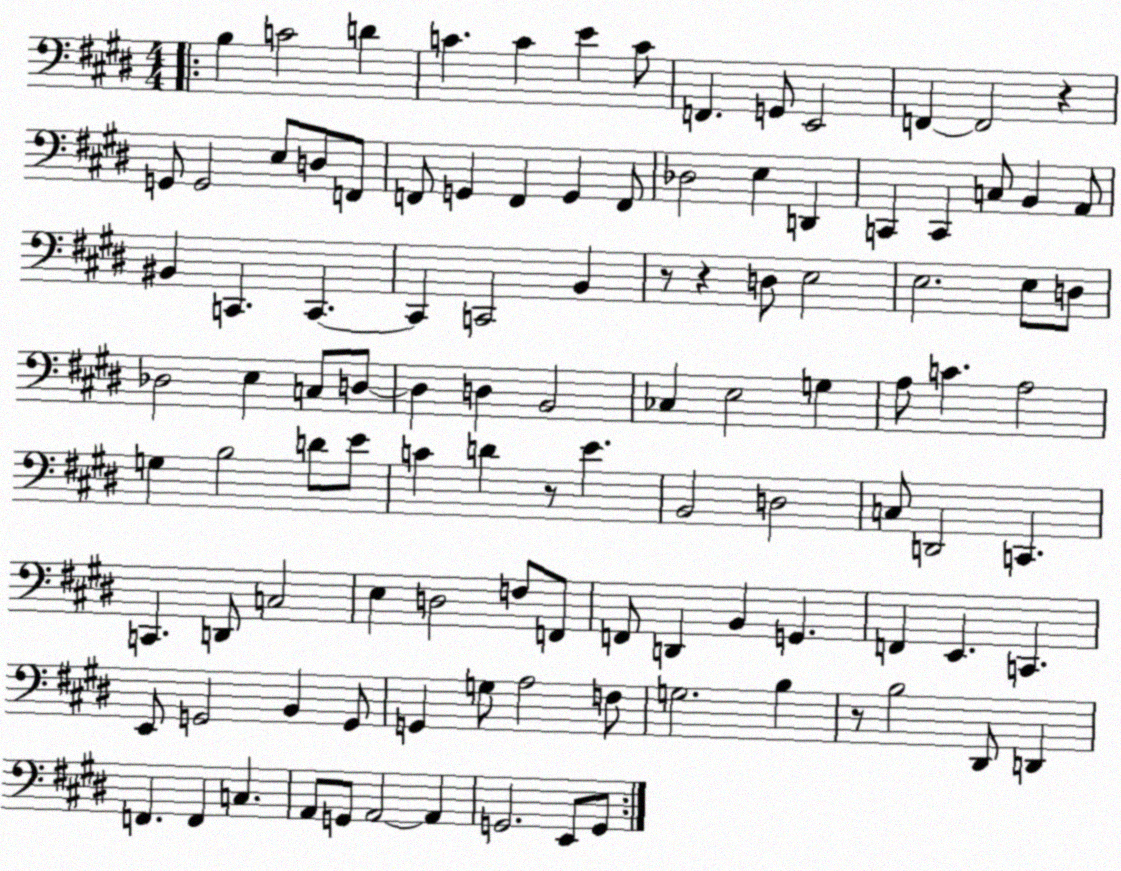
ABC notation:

X:1
T:
M:4/4
L:1/8
K:E clef=bass
|: B,2 =C4 =D2 | =C3 =C2 E2 =C | =F,,3 =G,, E,,4 | =F,,2- =F,,4 z2 |
=G,, =G,,4 E, =D, =F,, | =F,, =G,,2 =F,,2 =G,,2 =F,, | _D,4 E,2 =D,,2 | =C,,2 =C,,2 =C, B,,2 A,, |
^B,,2 =C,,3 =C,,3- | =C,,2 =C,,4 B,,2 | z z2 =D, E,4 | E,6 E, =D, |
_D,4 E,2 =C, =D,- | =D,2 =D,2 B,,4 | _C,2 E,4 =G,2 | A, =C3 A,4 |
=G,2 B,4 =D E | =C2 =D2 z E3 | B,,4 =D,4 | =C, =D,,4 =C,,3 |
=C,,3 =D,, =C,4 | E,2 =D,4 =F, =F,, | =F,, =D,,2 B,,2 =G,,3 | =F,,2 E,,3 =C,,3 |
E,, =G,,4 B,,2 =G,, | =G,,2 =G, A,4 =F, | =G,6 B,2 | z B,4 D,, =D,,2 |
=F,,3 =F,,2 =C,3 | A,, =G,, A,,4- A,,2 | =G,,6 E,, =G,, :|